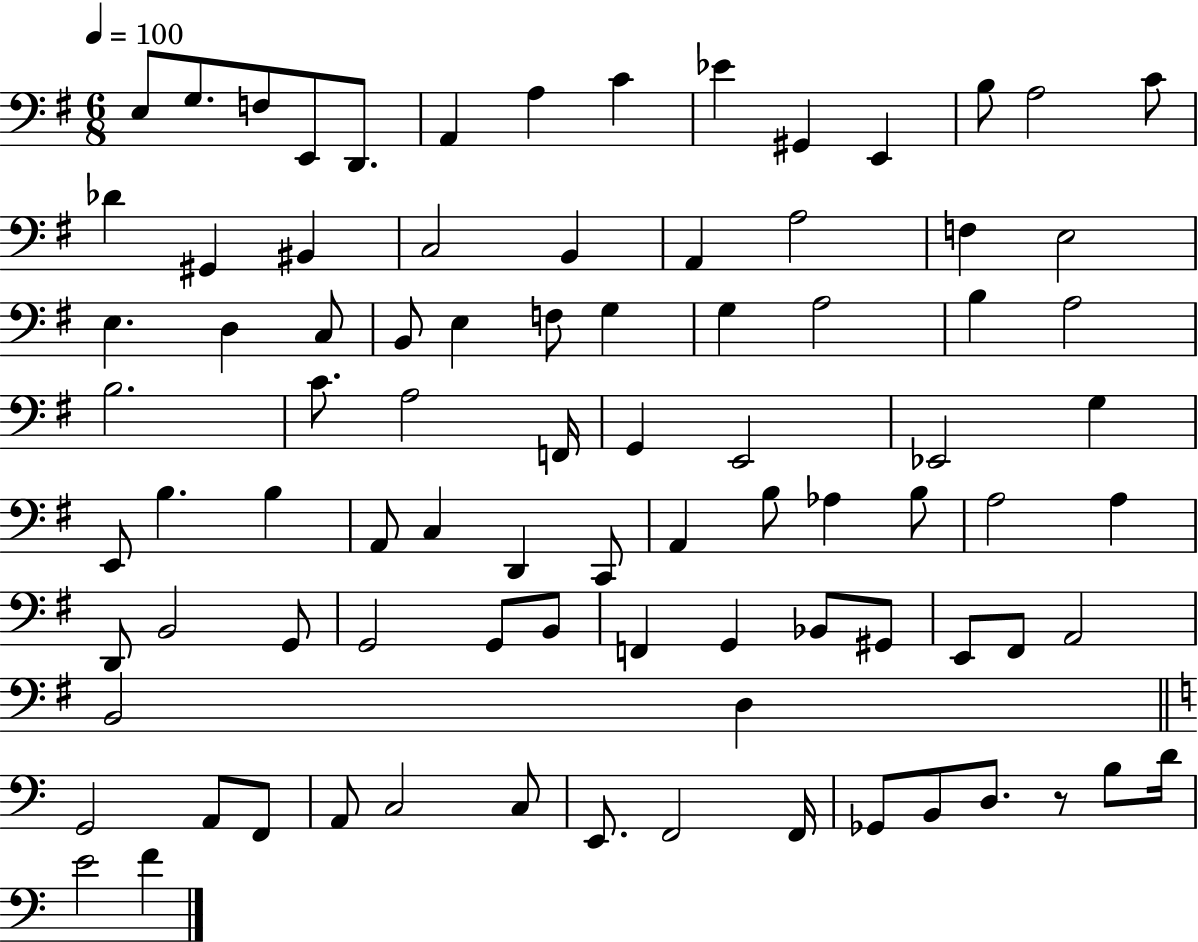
X:1
T:
M:6/8
L:1/8
Q:1/4=100
K:G clef=bass
E, G,3/2 =F, E,, D,,3/2 | A,,2 A,2 C2 | _E2 ^G,,2 =E,,2 | B, A,4 C |
_D2 ^G,,2 ^B,,2 | C,4 B,,2 | A,,2 A,4 | =F,2 E,4 |
E,3 D,2 C, | B,, E,2 =F, G,2 | G,2 A,4 | B,2 A,4 |
B,6 | C3/2 A,4 =F,,/2 | G,,2 E,,4 | _E,,4 G,2 |
E,, B,3 B,2 | A,, C,2 D,,2 C,, | A,,2 B, _A,2 B, | A,4 A,2 |
D,, B,,4 G,, | G,,4 G,, B,, | =F,,2 G,,2 _B,, ^G,, | E,, F,, A,,4 |
B,,4 D,2 ||
K:C clef=bass
G,,4 A,, F,, | A,, C,4 C, | E,,3/2 F,,4 F,,/2 | _G,, B,, D,3/2 z B, D/2 |
E4 F2 |]